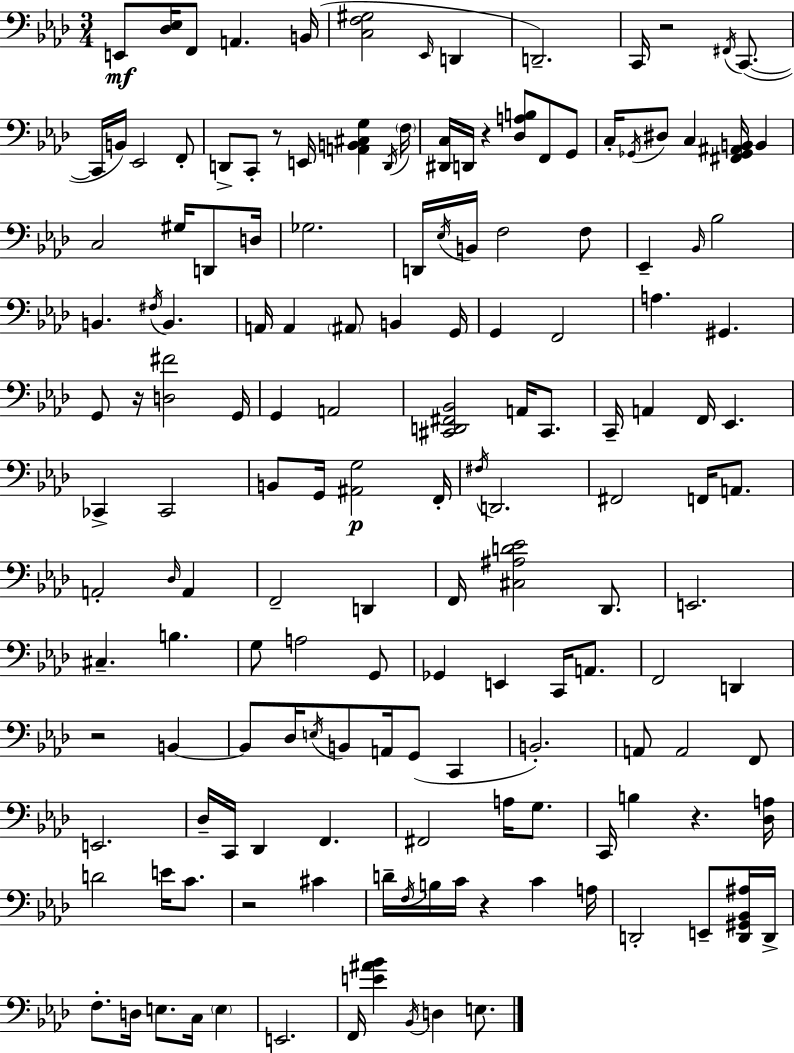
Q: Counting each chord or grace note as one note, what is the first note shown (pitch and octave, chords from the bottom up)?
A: E2